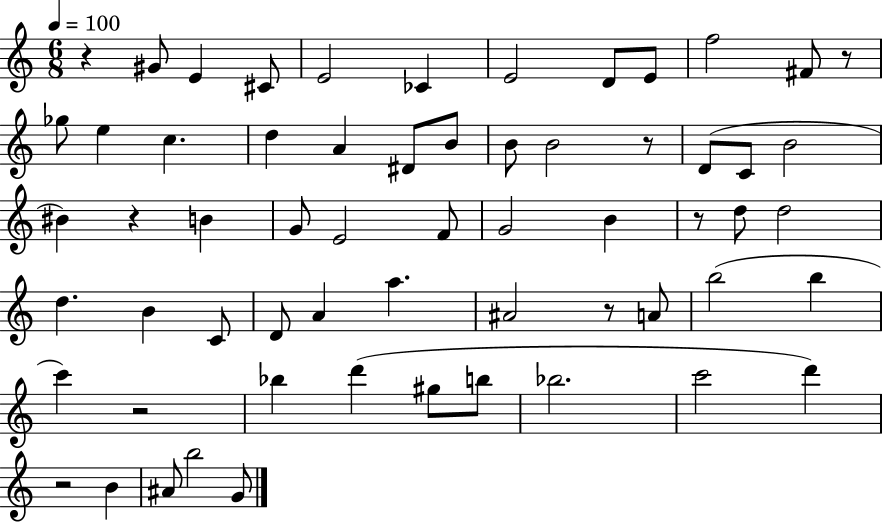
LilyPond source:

{
  \clef treble
  \numericTimeSignature
  \time 6/8
  \key c \major
  \tempo 4 = 100
  r4 gis'8 e'4 cis'8 | e'2 ces'4 | e'2 d'8 e'8 | f''2 fis'8 r8 | \break ges''8 e''4 c''4. | d''4 a'4 dis'8 b'8 | b'8 b'2 r8 | d'8( c'8 b'2 | \break bis'4) r4 b'4 | g'8 e'2 f'8 | g'2 b'4 | r8 d''8 d''2 | \break d''4. b'4 c'8 | d'8 a'4 a''4. | ais'2 r8 a'8 | b''2( b''4 | \break c'''4) r2 | bes''4 d'''4( gis''8 b''8 | bes''2. | c'''2 d'''4) | \break r2 b'4 | ais'8 b''2 g'8 | \bar "|."
}